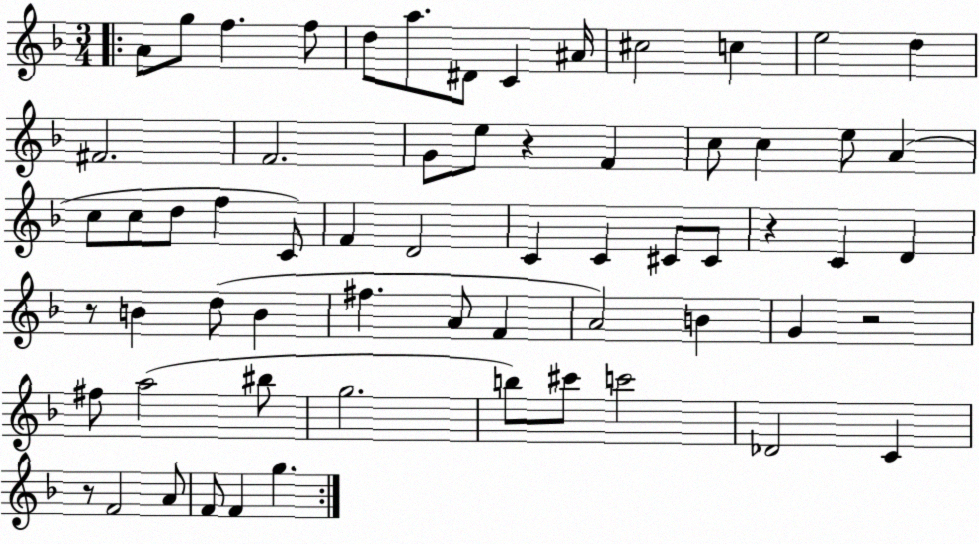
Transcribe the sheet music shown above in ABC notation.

X:1
T:
M:3/4
L:1/8
K:F
|: A g f3 f | d a3/2 ^D C2 ^A/2 | ^c4 =c2 | e4 d2 |
^F6 | F6 | G e z2 F2 | c c2 e (A2 |
c c d f2 C) | F2 D4 | C2 C2 ^C ^C | z2 C2 D2 |
z =B2 (d =B2 | ^f3 A =F2 | A4) =B2 | G2 z4 |
^f (a4 ^b | g6 | =b) ^c' =c'4 | _D4 C2 |
z F4 A | F F2 g3 :|